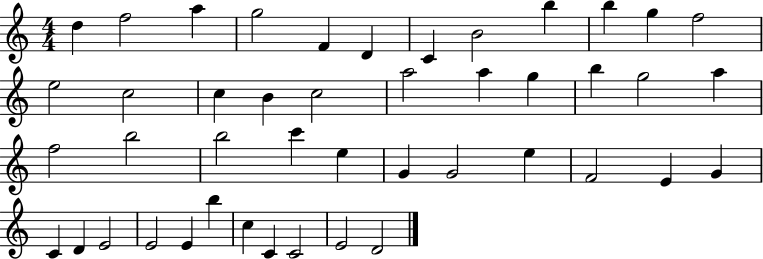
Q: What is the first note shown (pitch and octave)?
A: D5